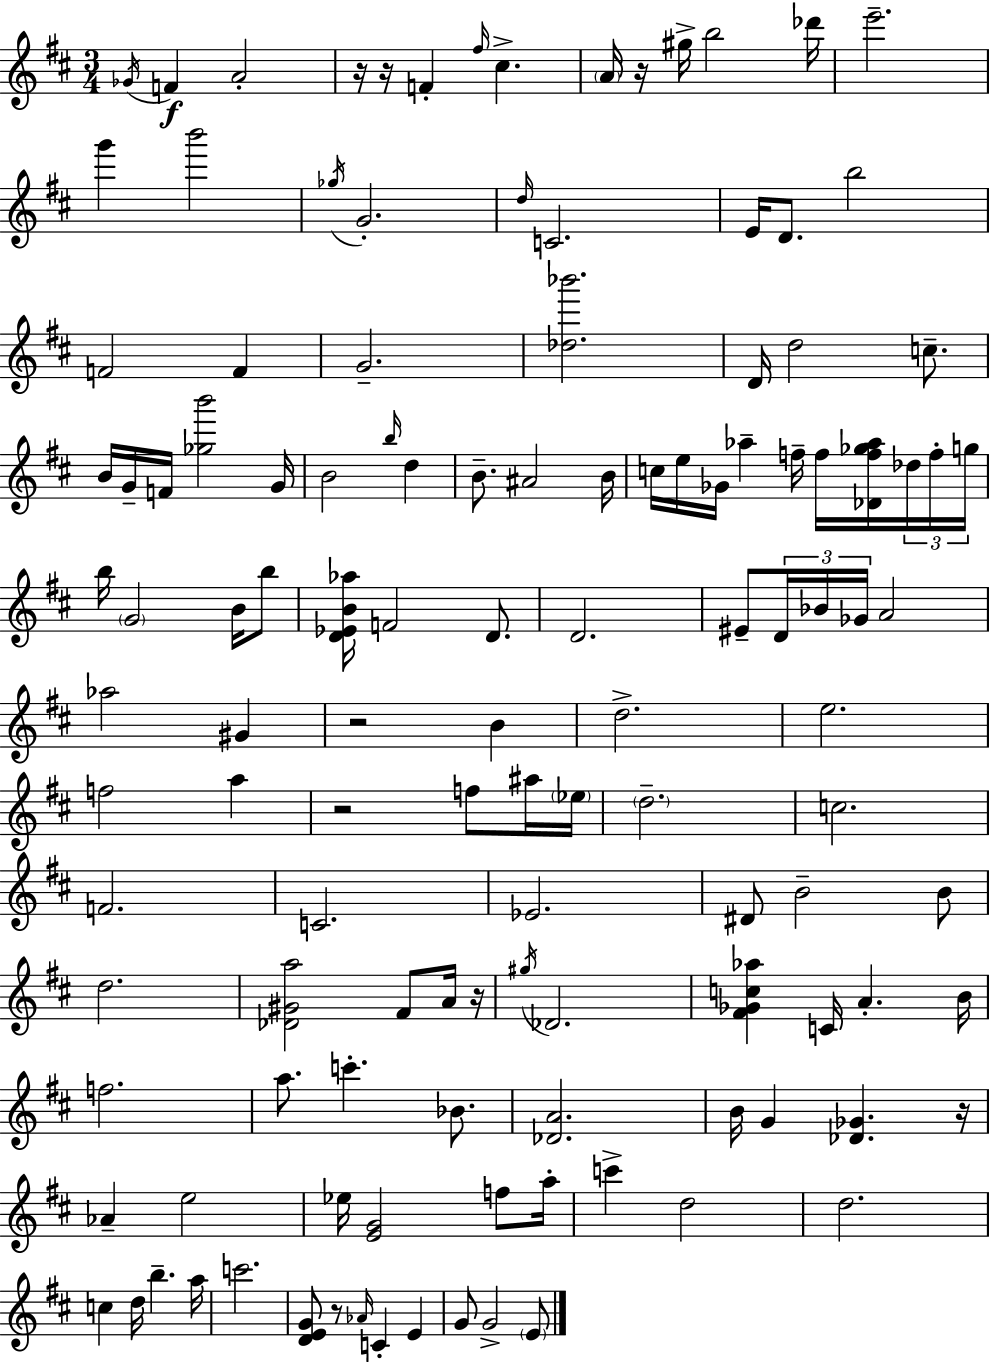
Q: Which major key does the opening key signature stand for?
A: D major